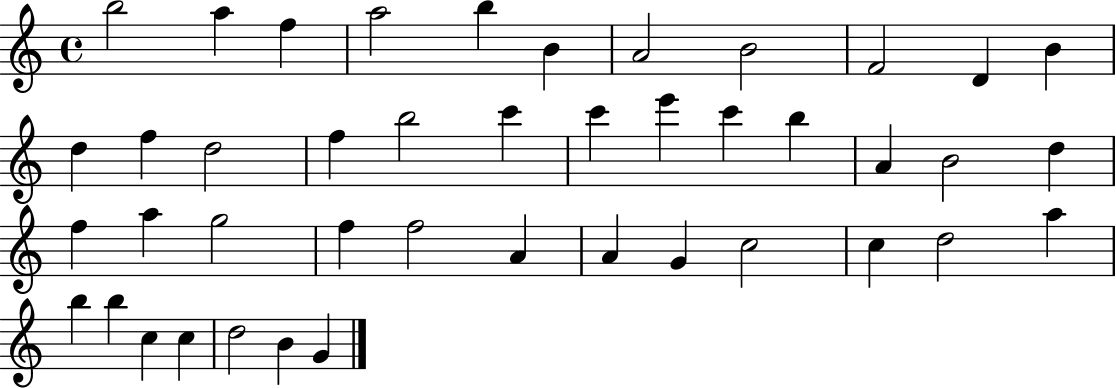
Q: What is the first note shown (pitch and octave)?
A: B5